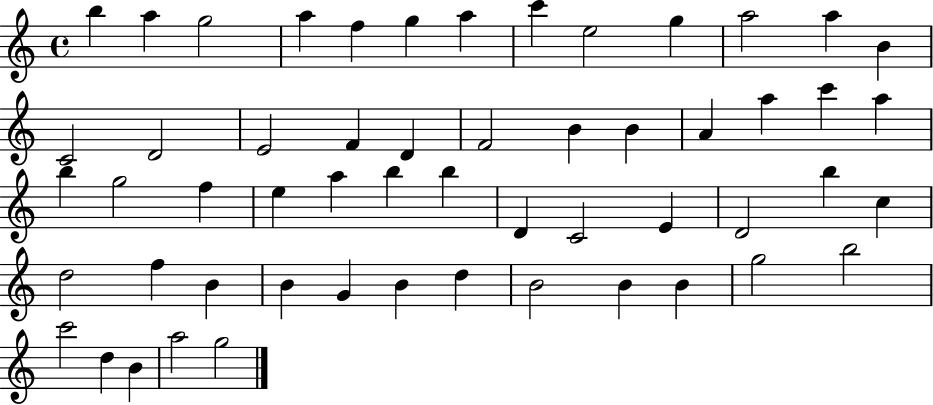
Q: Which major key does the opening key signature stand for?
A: C major